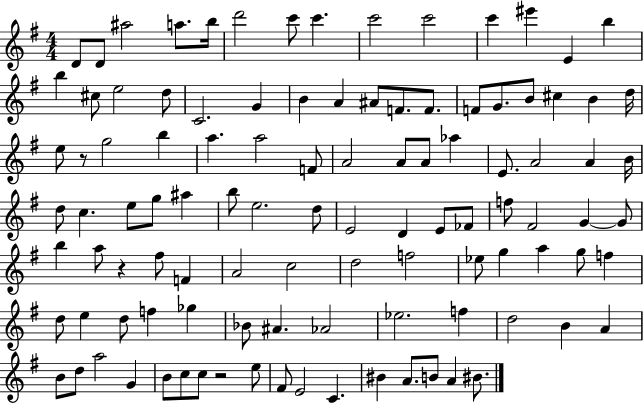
X:1
T:
M:4/4
L:1/8
K:G
D D ^a4 =a3/2 b/2 | d'4 c' c'3 | c'4 c'4 | c'2 ^e'2 =E2 b2 |
b2 ^c e4 d | C6 G2 | B2 A2 ^A =F3/2 =F3/2 | =F G3/2 B ^c2 B2 d/2 |
e z g4 b2 | a3 a4 =F | A4 A A _a2 | E3/2 A4 A2 B/2 |
d c3 e g ^a2 | b e6 d | E4 D2 E _F | =f ^F4 G2- G |
b2 a z2 f =F2 | A4 c4 | d4 =f4 | _e g2 a2 g =f2 |
d e2 d =f2 _g2 | _B ^A3 _A4 | _e6 =f2 | d4 B2 A2 |
B d a4 G2 | B c c z4 e | F E4 C3 | ^B2 A3/2 =B A2 ^B3/2 |]